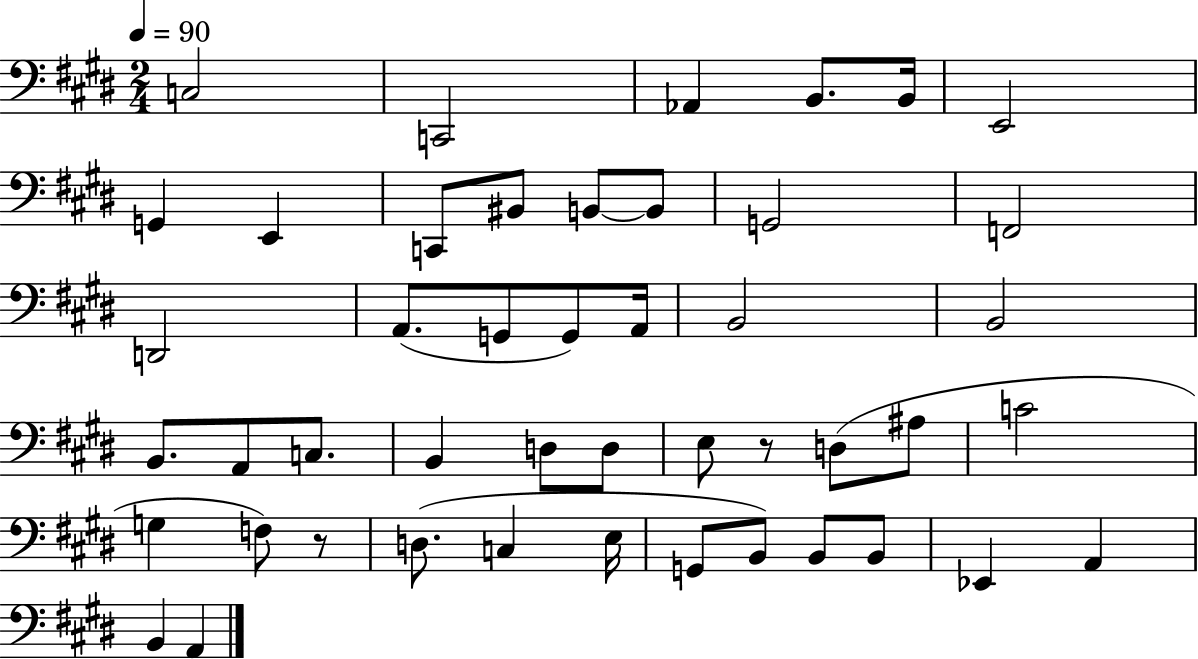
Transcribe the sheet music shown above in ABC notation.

X:1
T:
M:2/4
L:1/8
Q:1/4=90
K:E clef=bass
=C,4 | =C,,4 | _A,,2 B,,3/2 B,,/2 | E,,4 |
=G,,2 E,,2 | =C,, ^B,, =B,,- =B,, | =G,,4 | =F,,4 |
=D,,4 | (A,,3/2 =G,, =G,,) A,,/2 | B,,4 | B,,4 |
B,,3/2 A,, =C,3/2 | B,,2 =D, =D, | E, z (=D, ^A, | =C4 |
=G,2 =F,) z | (=D,3/2 =C,2 E,/2 | =G,, B,,) B,, B,, | _E,,2 A,,2 |
B,,2 A,,2 |]